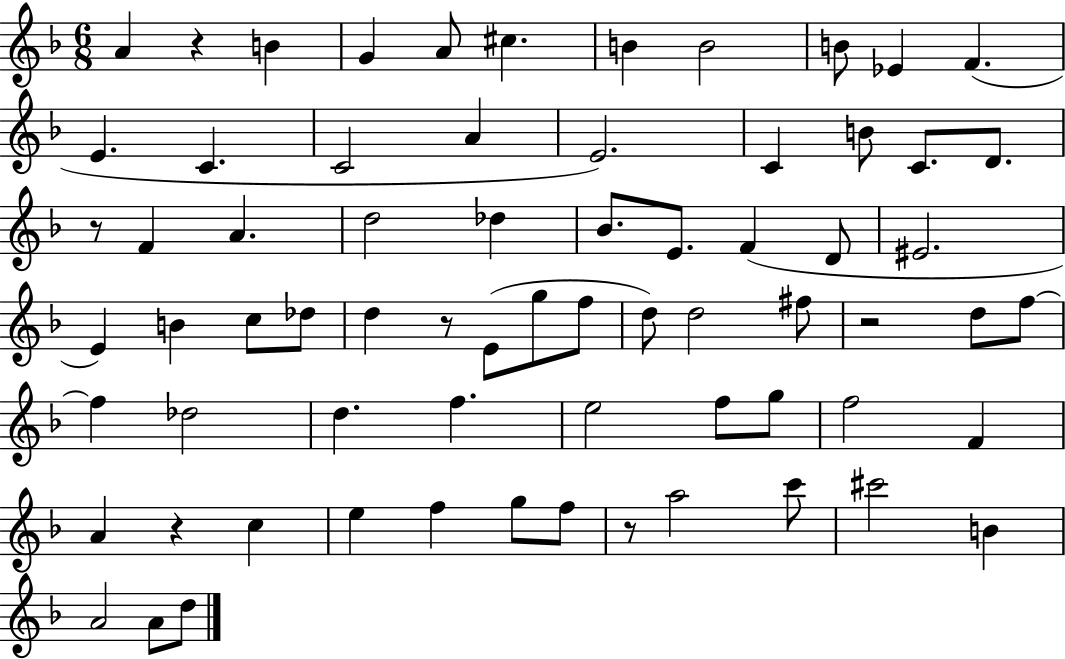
A4/q R/q B4/q G4/q A4/e C#5/q. B4/q B4/h B4/e Eb4/q F4/q. E4/q. C4/q. C4/h A4/q E4/h. C4/q B4/e C4/e. D4/e. R/e F4/q A4/q. D5/h Db5/q Bb4/e. E4/e. F4/q D4/e E#4/h. E4/q B4/q C5/e Db5/e D5/q R/e E4/e G5/e F5/e D5/e D5/h F#5/e R/h D5/e F5/e F5/q Db5/h D5/q. F5/q. E5/h F5/e G5/e F5/h F4/q A4/q R/q C5/q E5/q F5/q G5/e F5/e R/e A5/h C6/e C#6/h B4/q A4/h A4/e D5/e